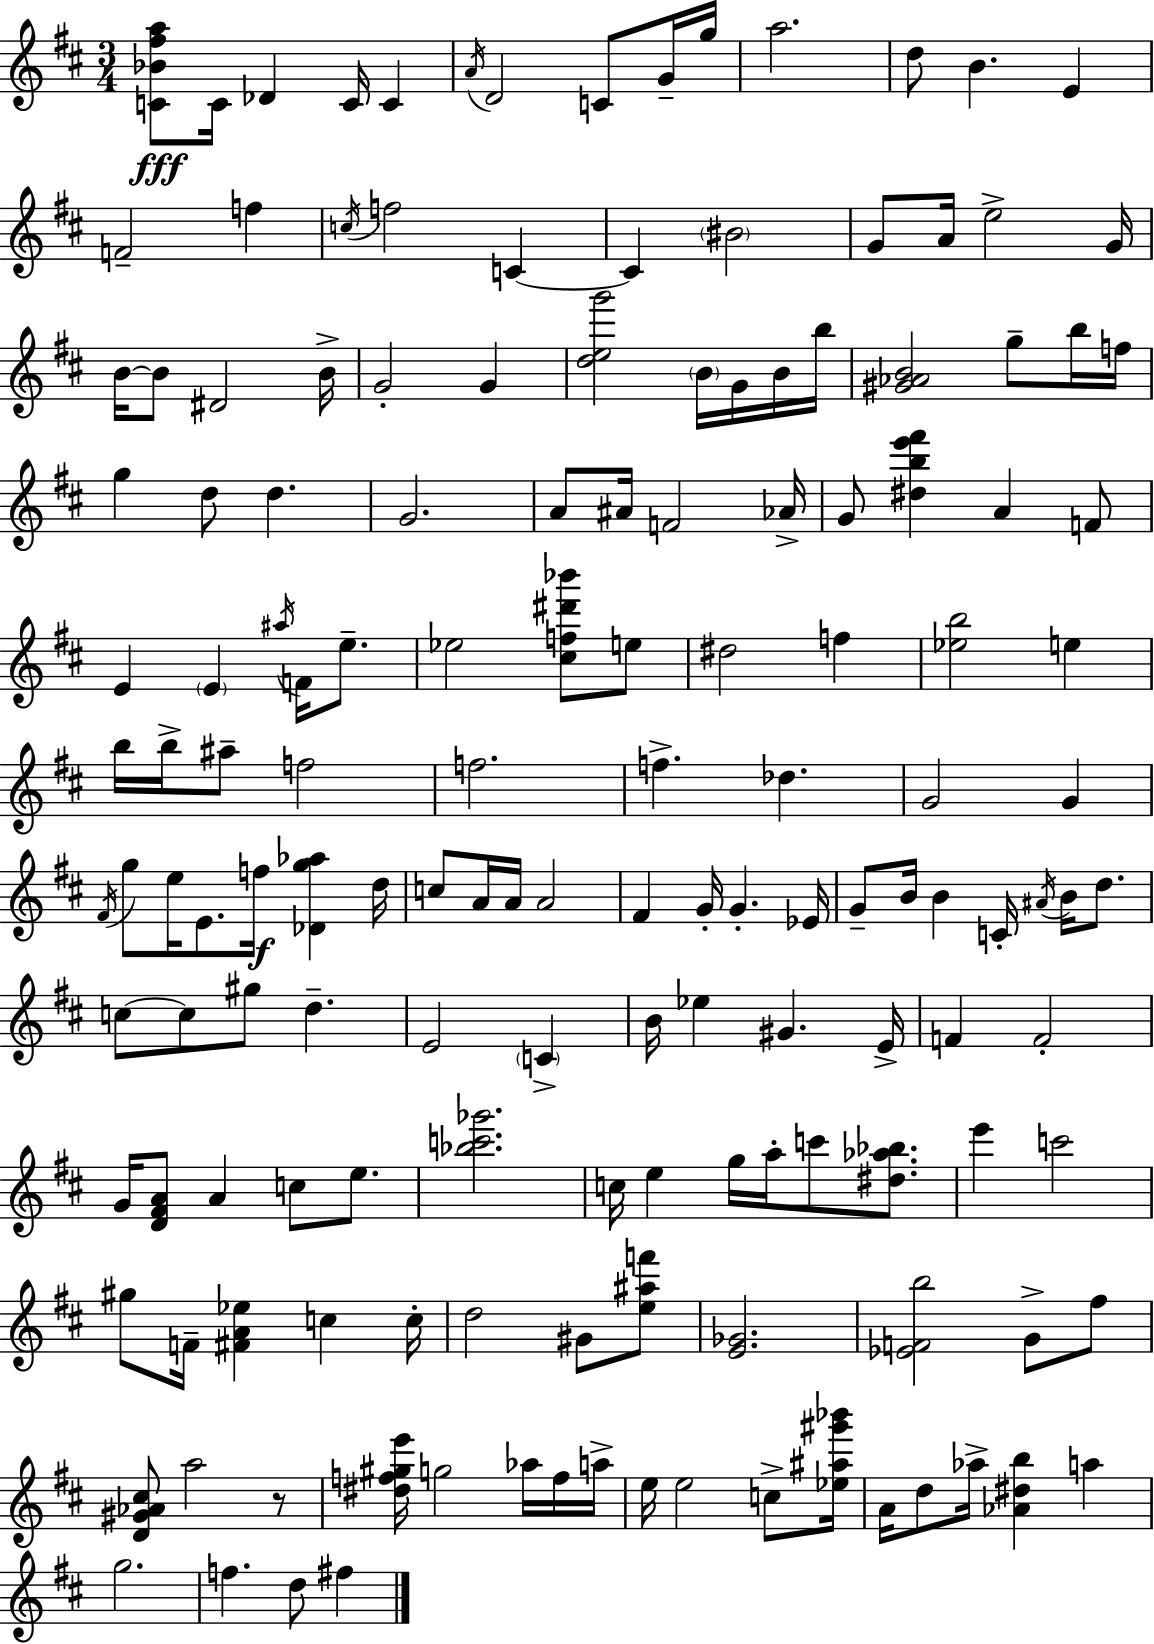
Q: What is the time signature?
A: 3/4